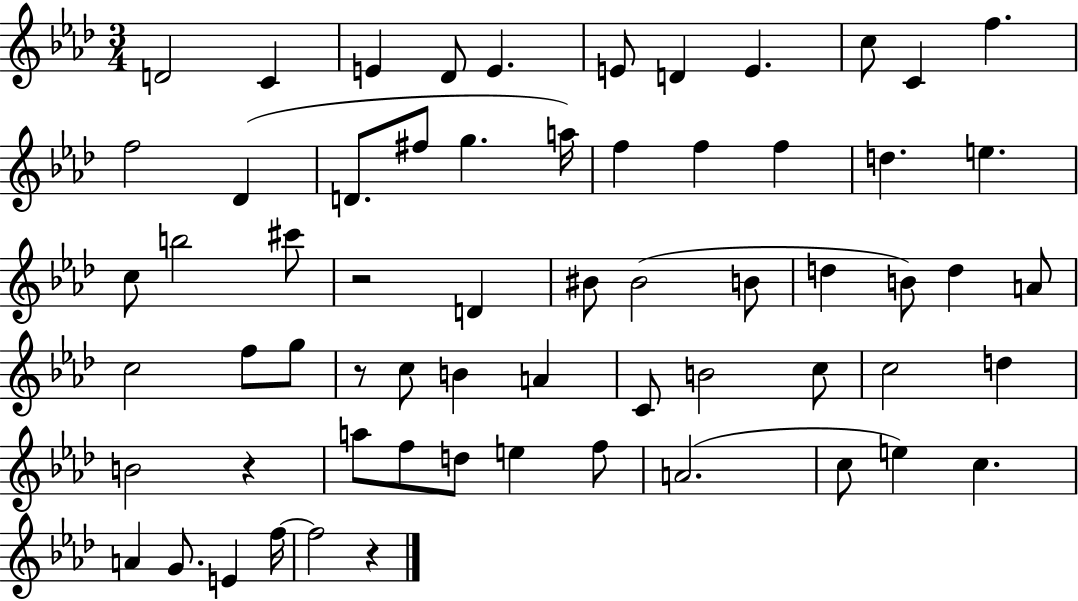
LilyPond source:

{
  \clef treble
  \numericTimeSignature
  \time 3/4
  \key aes \major
  d'2 c'4 | e'4 des'8 e'4. | e'8 d'4 e'4. | c''8 c'4 f''4. | \break f''2 des'4( | d'8. fis''8 g''4. a''16) | f''4 f''4 f''4 | d''4. e''4. | \break c''8 b''2 cis'''8 | r2 d'4 | bis'8 bis'2( b'8 | d''4 b'8) d''4 a'8 | \break c''2 f''8 g''8 | r8 c''8 b'4 a'4 | c'8 b'2 c''8 | c''2 d''4 | \break b'2 r4 | a''8 f''8 d''8 e''4 f''8 | a'2.( | c''8 e''4) c''4. | \break a'4 g'8. e'4 f''16~ | f''2 r4 | \bar "|."
}